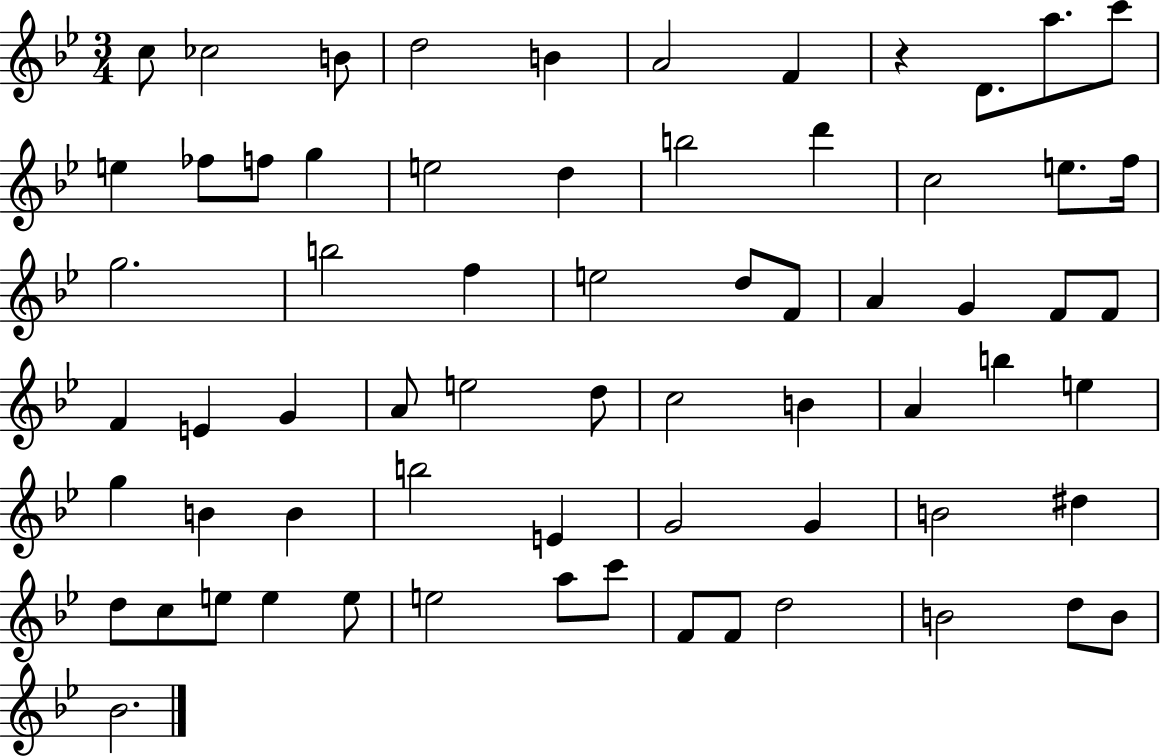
X:1
T:
M:3/4
L:1/8
K:Bb
c _c4 =B | d4 =B2 | A4 F2 | z2 D3/2 a3/2 c' |
=e2 _f =f g2 | =e4 d2 | =b4 d'2 | c4 =e3/2 f/2 |
g6 | =b4 f2 | =e4 d F | A2 G2 F F |
F2 =E2 G2 | A =e4 d | c4 =B2 | A2 =b2 =e2 |
g2 =B2 =B2 | =b4 =E2 | G4 G2 | =B4 ^d2 |
d c =e =e2 =e | =e4 a c' | F F d4 | =B4 d =B |
B6 |]